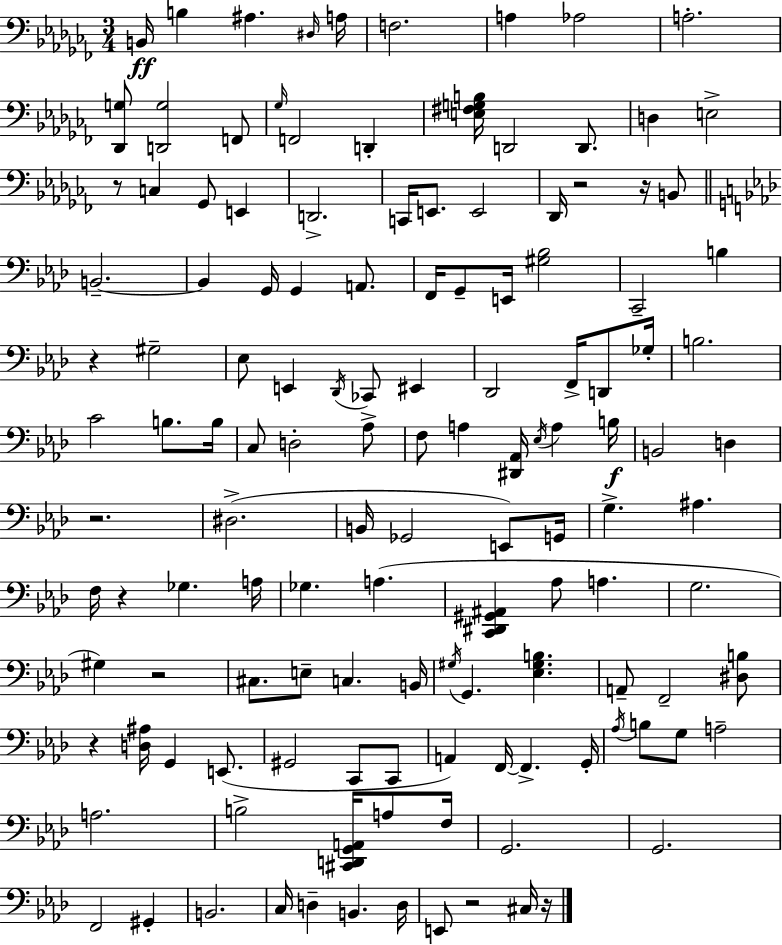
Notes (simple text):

B2/s B3/q A#3/q. {D#3/s} A3/s F3/h. A3/q Ab3/h A3/h. [Db2,G3]/e [D2,G3]/h F2/e {Gb3/s} F2/h D2/q [E3,F#3,G3,B3]/s D2/h D2/e. D3/q E3/h R/e C3/q Gb2/e E2/q D2/h. C2/s E2/e. E2/h Db2/s R/h R/s B2/e B2/h. B2/q G2/s G2/q A2/e. F2/s G2/e E2/s [G#3,Bb3]/h C2/h B3/q R/q G#3/h Eb3/e E2/q {Db2/s} Cb2/e E#2/q Db2/h F2/s D2/e Gb3/s B3/h. C4/h B3/e. B3/s C3/e D3/h Ab3/e F3/e A3/q [D#2,Ab2]/s {Eb3/s} A3/q B3/s B2/h D3/q R/h. D#3/h. B2/s Gb2/h E2/e G2/s G3/q. A#3/q. F3/s R/q Gb3/q. A3/s Gb3/q. A3/q. [C2,D#2,G#2,A#2]/q Ab3/e A3/q. G3/h. G#3/q R/h C#3/e. E3/e C3/q. B2/s {G#3/s} G2/q. [Eb3,G#3,B3]/q. A2/e F2/h [D#3,B3]/e R/q [D3,A#3]/s G2/q E2/e. G#2/h C2/e C2/e A2/q F2/s F2/q. G2/s {Ab3/s} B3/e G3/e A3/h A3/h. B3/h [C#2,D2,G2,A2]/s A3/e F3/s G2/h. G2/h. F2/h G#2/q B2/h. C3/s D3/q B2/q. D3/s E2/e R/h C#3/s R/s